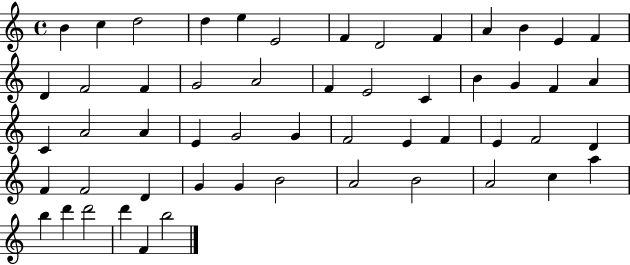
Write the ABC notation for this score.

X:1
T:
M:C
L:1/8
K:C
B2 c2 d4 | d2 e2 E4 | F2 D4 F2 | A2 B2 E2 F2 |
D2 F4 F2 | G4 A4 | F2 E4 C2 | B2 G2 F2 A2 |
C2 A4 A2 | E2 G4 G2 | F4 E2 F2 | E2 F4 D2 |
F2 F4 D2 | G2 G2 B4 | A4 B4 | A4 c2 a2 |
b2 d'2 d'4 | d'2 F2 b4 |]